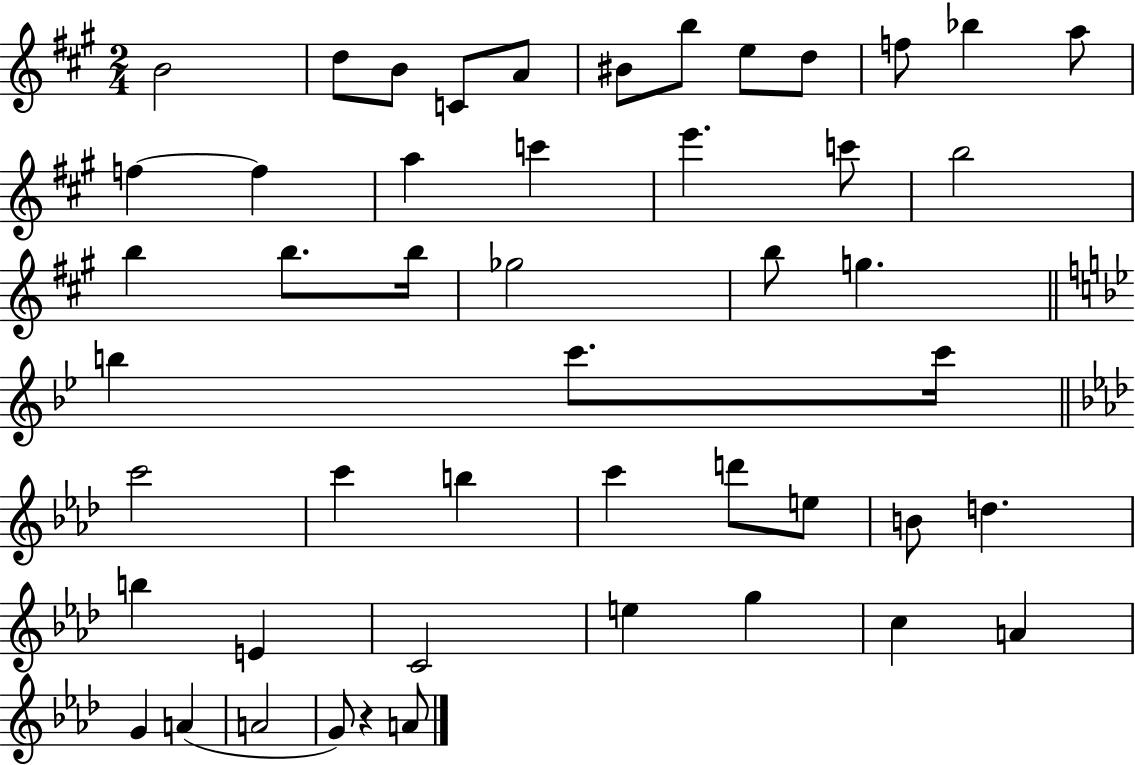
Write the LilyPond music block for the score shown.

{
  \clef treble
  \numericTimeSignature
  \time 2/4
  \key a \major
  b'2 | d''8 b'8 c'8 a'8 | bis'8 b''8 e''8 d''8 | f''8 bes''4 a''8 | \break f''4~ f''4 | a''4 c'''4 | e'''4. c'''8 | b''2 | \break b''4 b''8. b''16 | ges''2 | b''8 g''4. | \bar "||" \break \key bes \major b''4 c'''8. c'''16 | \bar "||" \break \key aes \major c'''2 | c'''4 b''4 | c'''4 d'''8 e''8 | b'8 d''4. | \break b''4 e'4 | c'2 | e''4 g''4 | c''4 a'4 | \break g'4 a'4( | a'2 | g'8) r4 a'8 | \bar "|."
}